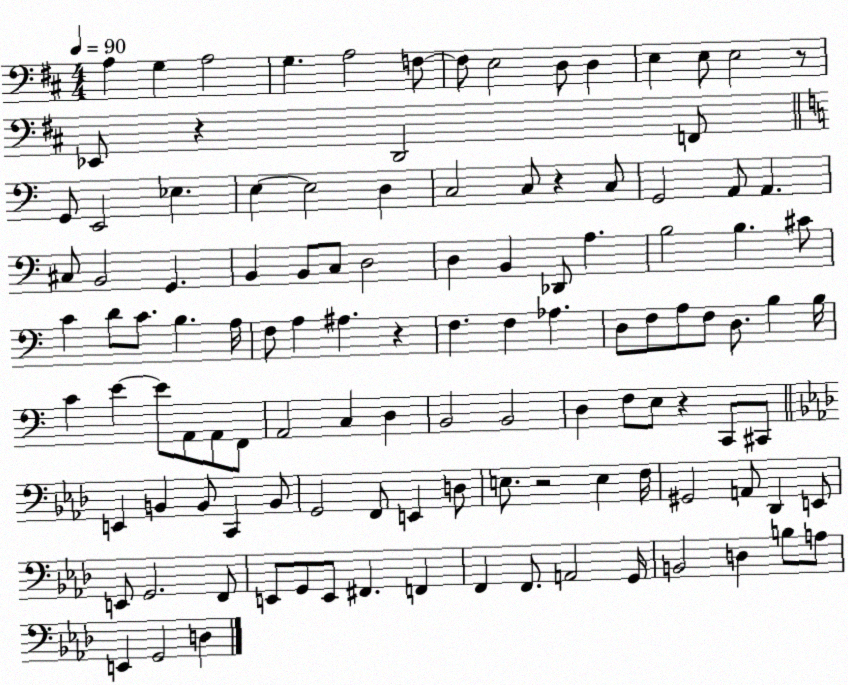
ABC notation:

X:1
T:
M:4/4
L:1/8
Q:1/4=90
K:D clef=bass
A,2 G,2 A,4 | G,3 A,4 =F,- | =F, E,4 D, D,2 | E,2 E, E,4 z |
_E,, z2 D,,4 =F,, ||
K:C clef=bass
G,, E,,4 _E,3 | E,2- E,4 D,2 | C,4 C, z2 C, | G,,4 A,, A,,3 |
^C, B,,4 G,,3 | B,,2 B,, C, D,4 | D,2 B,,2 _D,, A,3 | B,4 B,3 ^C |
C2 D C3/2 B,3 A,/2 | F, A,2 ^A,3 z2 | F,3 F,2 _A,3 | D, F, A, F, D,3/2 B,2 B,/2 |
C2 E2- E A,, A,, F,, | A,,4 C,2 D,2 | B,,4 B,,4 | D,2 F, E, z2 C,, ^C,, ||
K:Fm clef=bass
=E,,2 =B,,2 =B,, C,,2 =B,, | G,,4 F,, =E,,2 =D, | =E,3/2 z4 =E,2 F,/2 | ^G,,4 =A,, D,,2 =E,, |
=E,, G,,6 F,, | =E,, G,, =E,, ^F,,3 =F,,2 | F,,2 F,,3/2 =A,,4 G,,/2 | =B,,4 =D,2 =B, =A, |
=E,,2 G,,4 =D,2 |]